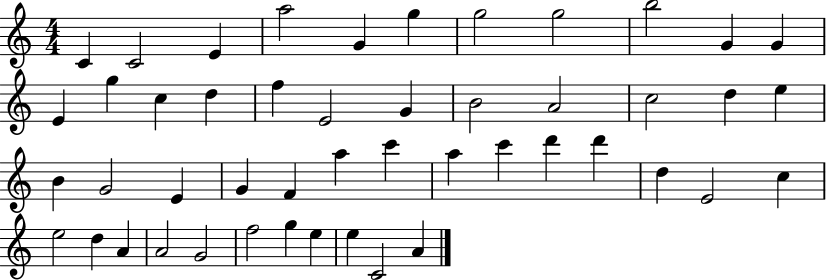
C4/q C4/h E4/q A5/h G4/q G5/q G5/h G5/h B5/h G4/q G4/q E4/q G5/q C5/q D5/q F5/q E4/h G4/q B4/h A4/h C5/h D5/q E5/q B4/q G4/h E4/q G4/q F4/q A5/q C6/q A5/q C6/q D6/q D6/q D5/q E4/h C5/q E5/h D5/q A4/q A4/h G4/h F5/h G5/q E5/q E5/q C4/h A4/q